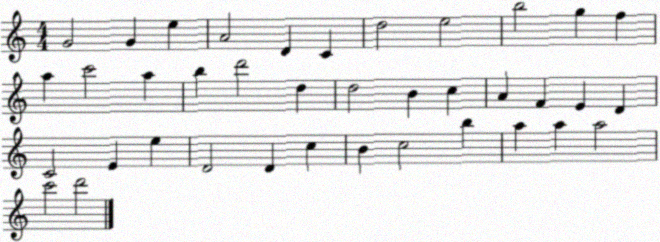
X:1
T:
M:4/4
L:1/8
K:C
G4 G2 e2 | A4 D2 C2 | d4 e4 | b4 g2 f2 |
a2 c'4 a2 | b2 d'4 d2 | d4 B2 c2 | A2 F2 E2 D2 |
C4 E2 e2 | D4 D2 c2 | B2 c4 b2 | a2 a2 a4 |
c'4 d'4 |]